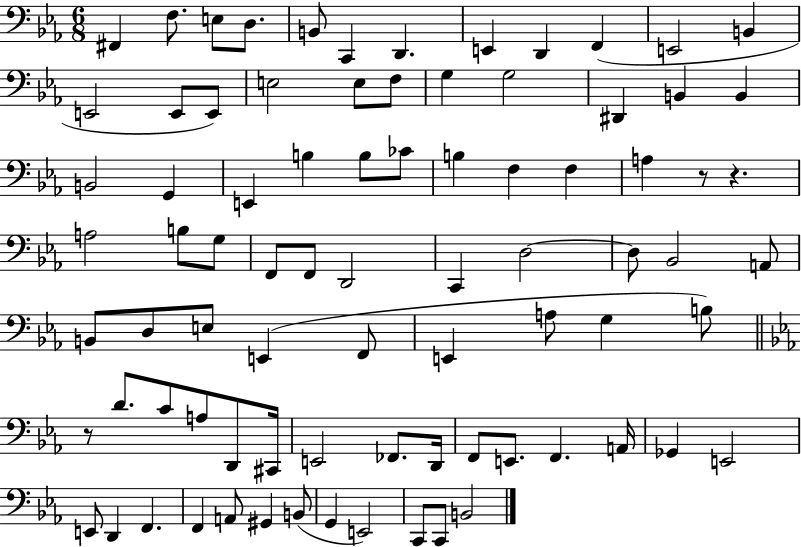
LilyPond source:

{
  \clef bass
  \numericTimeSignature
  \time 6/8
  \key ees \major
  fis,4 f8. e8 d8. | b,8 c,4 d,4. | e,4 d,4 f,4( | e,2 b,4 | \break e,2 e,8 e,8) | e2 e8 f8 | g4 g2 | dis,4 b,4 b,4 | \break b,2 g,4 | e,4 b4 b8 ces'8 | b4 f4 f4 | a4 r8 r4. | \break a2 b8 g8 | f,8 f,8 d,2 | c,4 d2~ | d8 bes,2 a,8 | \break b,8 d8 e8 e,4( f,8 | e,4 a8 g4 b8) | \bar "||" \break \key c \minor r8 d'8. c'8 a8 d,8 cis,16 | e,2 fes,8. d,16 | f,8 e,8. f,4. a,16 | ges,4 e,2 | \break e,8 d,4 f,4. | f,4 a,8 gis,4 b,8( | g,4 e,2) | c,8 c,8 b,2 | \break \bar "|."
}